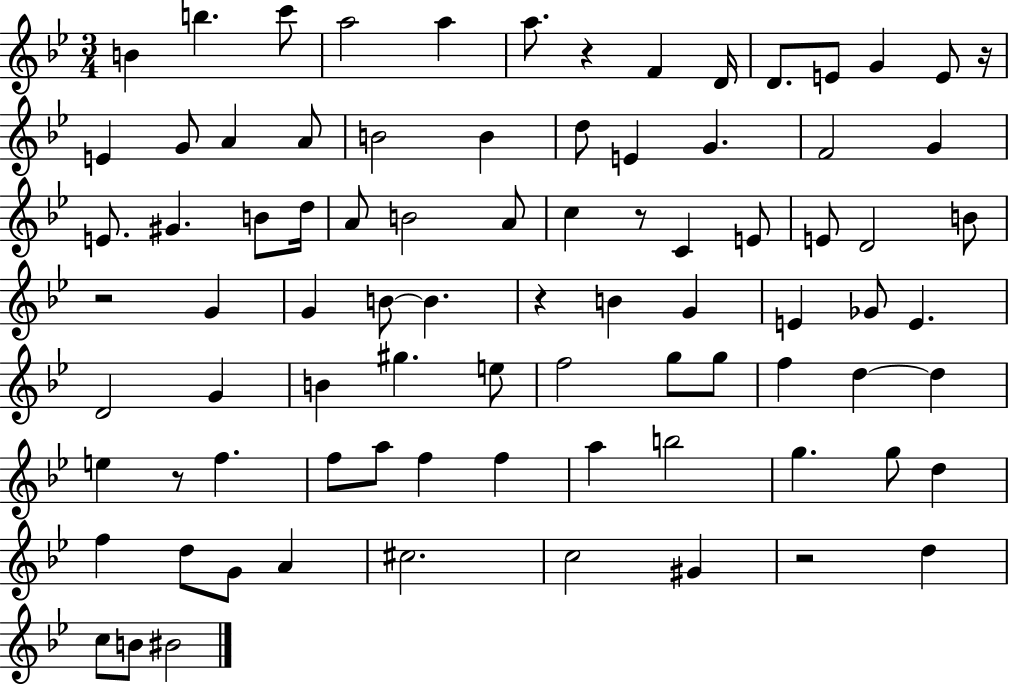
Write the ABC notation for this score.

X:1
T:
M:3/4
L:1/8
K:Bb
=B2 =b3 c' | a4 a2 | a3/2 z2 F2 D/2 | D3/2 =E G2 =E z/2 |
=E2 G A2 A | =B4 =B2 | d =E2 G3 | F4 G2 |
=E3/2 ^G3 =B d/2 | A =B4 A | c2 z C2 =E | =E D4 =B |
z4 G2 | G2 =B- =B3 | z2 =B2 G2 | =E2 _G =E3 |
D4 G2 | =B2 ^g3 =e | f4 g g | f2 d2- d2 |
=e2 z f3 | f a f2 f2 | a2 =b4 | g3 g d2 |
f2 d G A2 | ^c6 | c4 ^G2 | z4 d2 |
c =B ^B4 |]